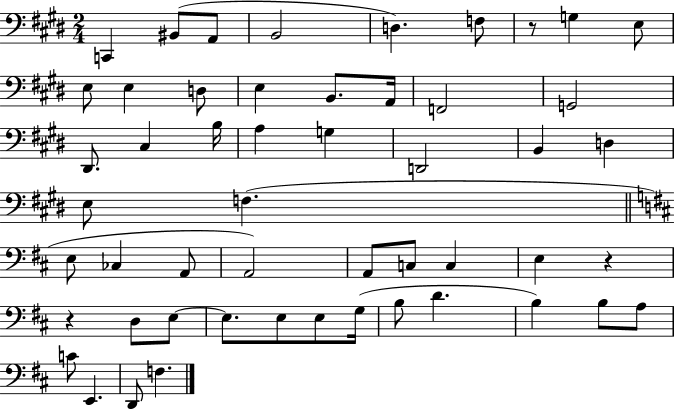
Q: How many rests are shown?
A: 3